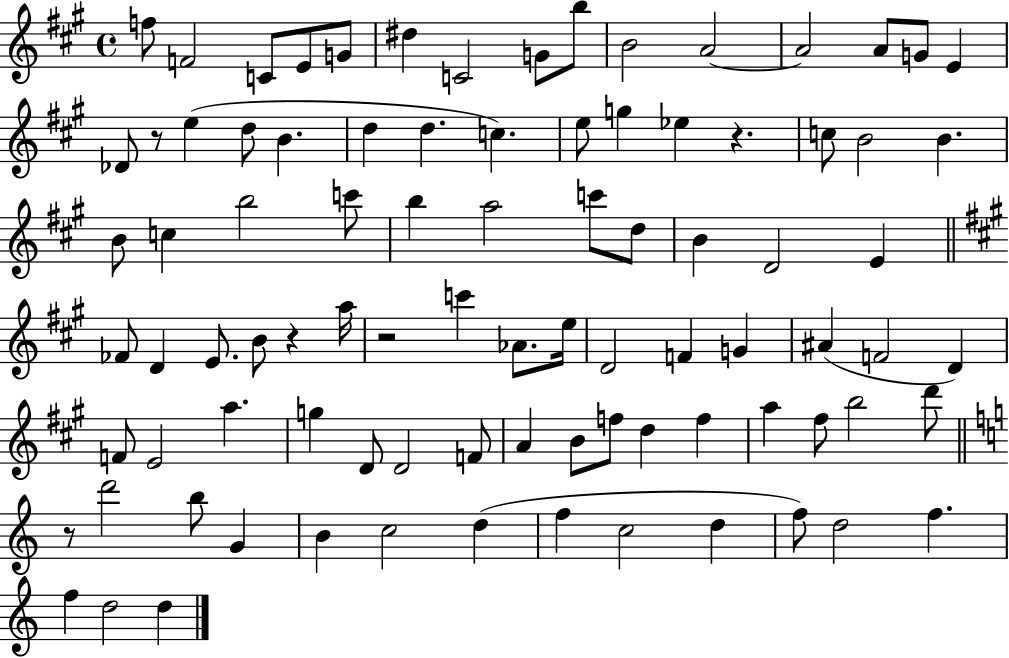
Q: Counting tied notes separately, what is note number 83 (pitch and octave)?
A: D5